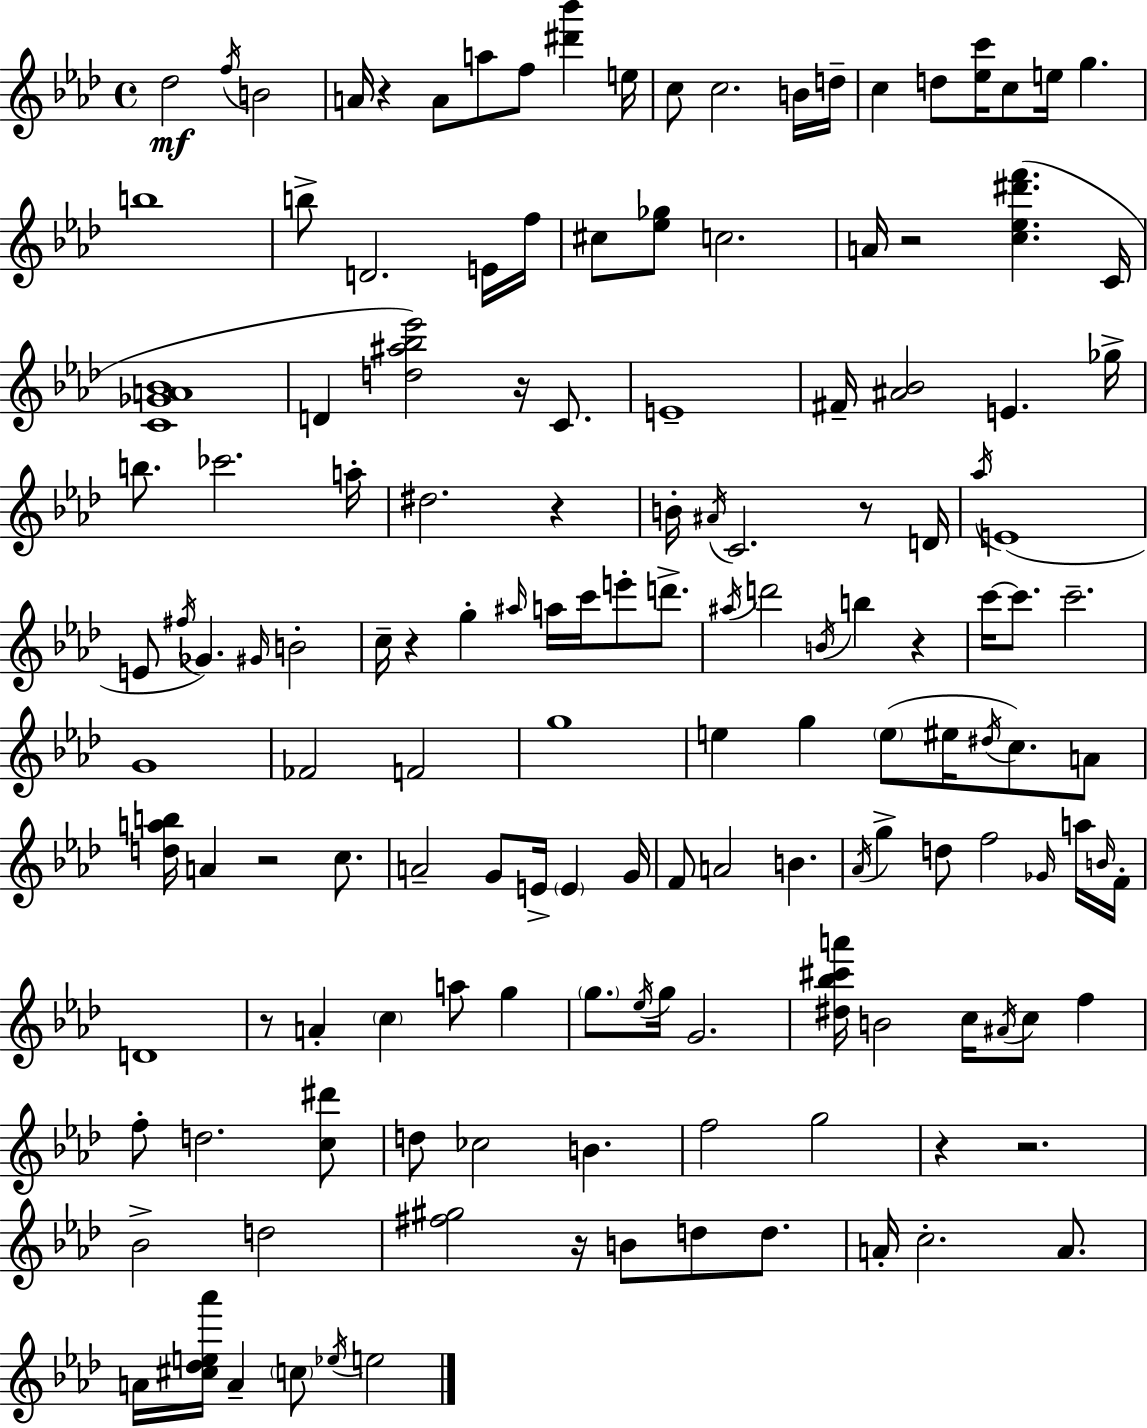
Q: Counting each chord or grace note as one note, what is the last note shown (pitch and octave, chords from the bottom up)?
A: E5